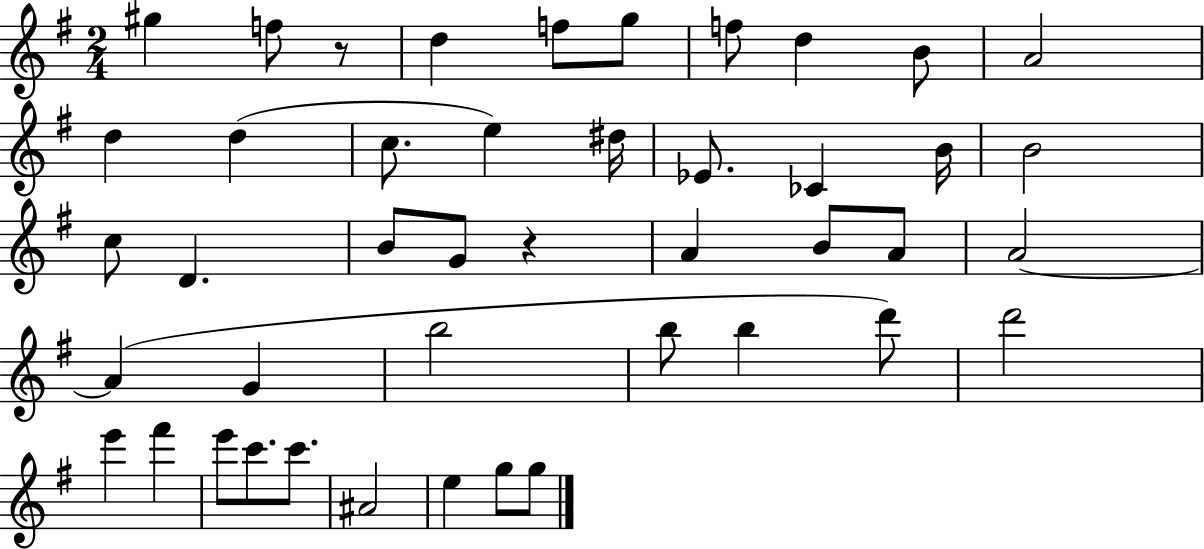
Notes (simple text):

G#5/q F5/e R/e D5/q F5/e G5/e F5/e D5/q B4/e A4/h D5/q D5/q C5/e. E5/q D#5/s Eb4/e. Cb4/q B4/s B4/h C5/e D4/q. B4/e G4/e R/q A4/q B4/e A4/e A4/h A4/q G4/q B5/h B5/e B5/q D6/e D6/h E6/q F#6/q E6/e C6/e. C6/e. A#4/h E5/q G5/e G5/e